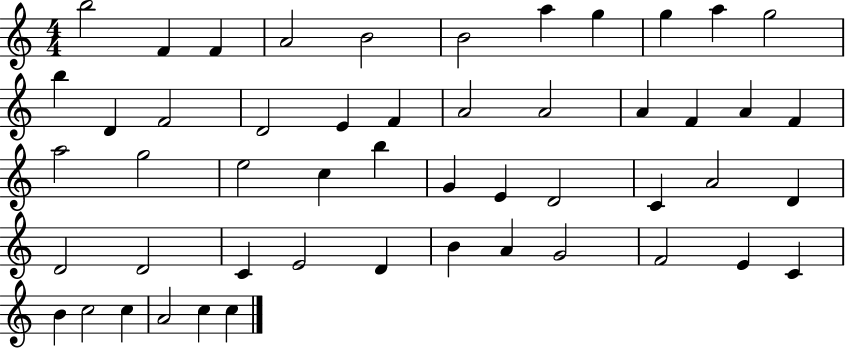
B5/h F4/q F4/q A4/h B4/h B4/h A5/q G5/q G5/q A5/q G5/h B5/q D4/q F4/h D4/h E4/q F4/q A4/h A4/h A4/q F4/q A4/q F4/q A5/h G5/h E5/h C5/q B5/q G4/q E4/q D4/h C4/q A4/h D4/q D4/h D4/h C4/q E4/h D4/q B4/q A4/q G4/h F4/h E4/q C4/q B4/q C5/h C5/q A4/h C5/q C5/q